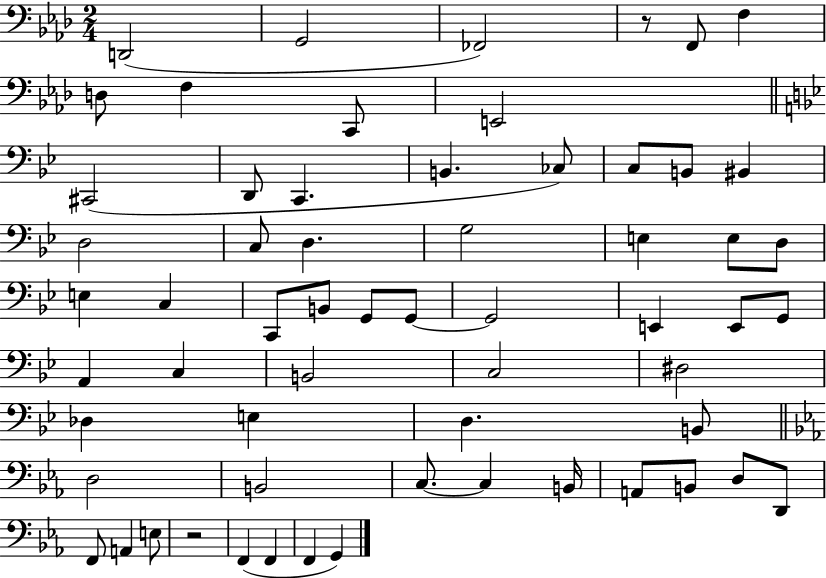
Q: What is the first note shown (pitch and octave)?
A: D2